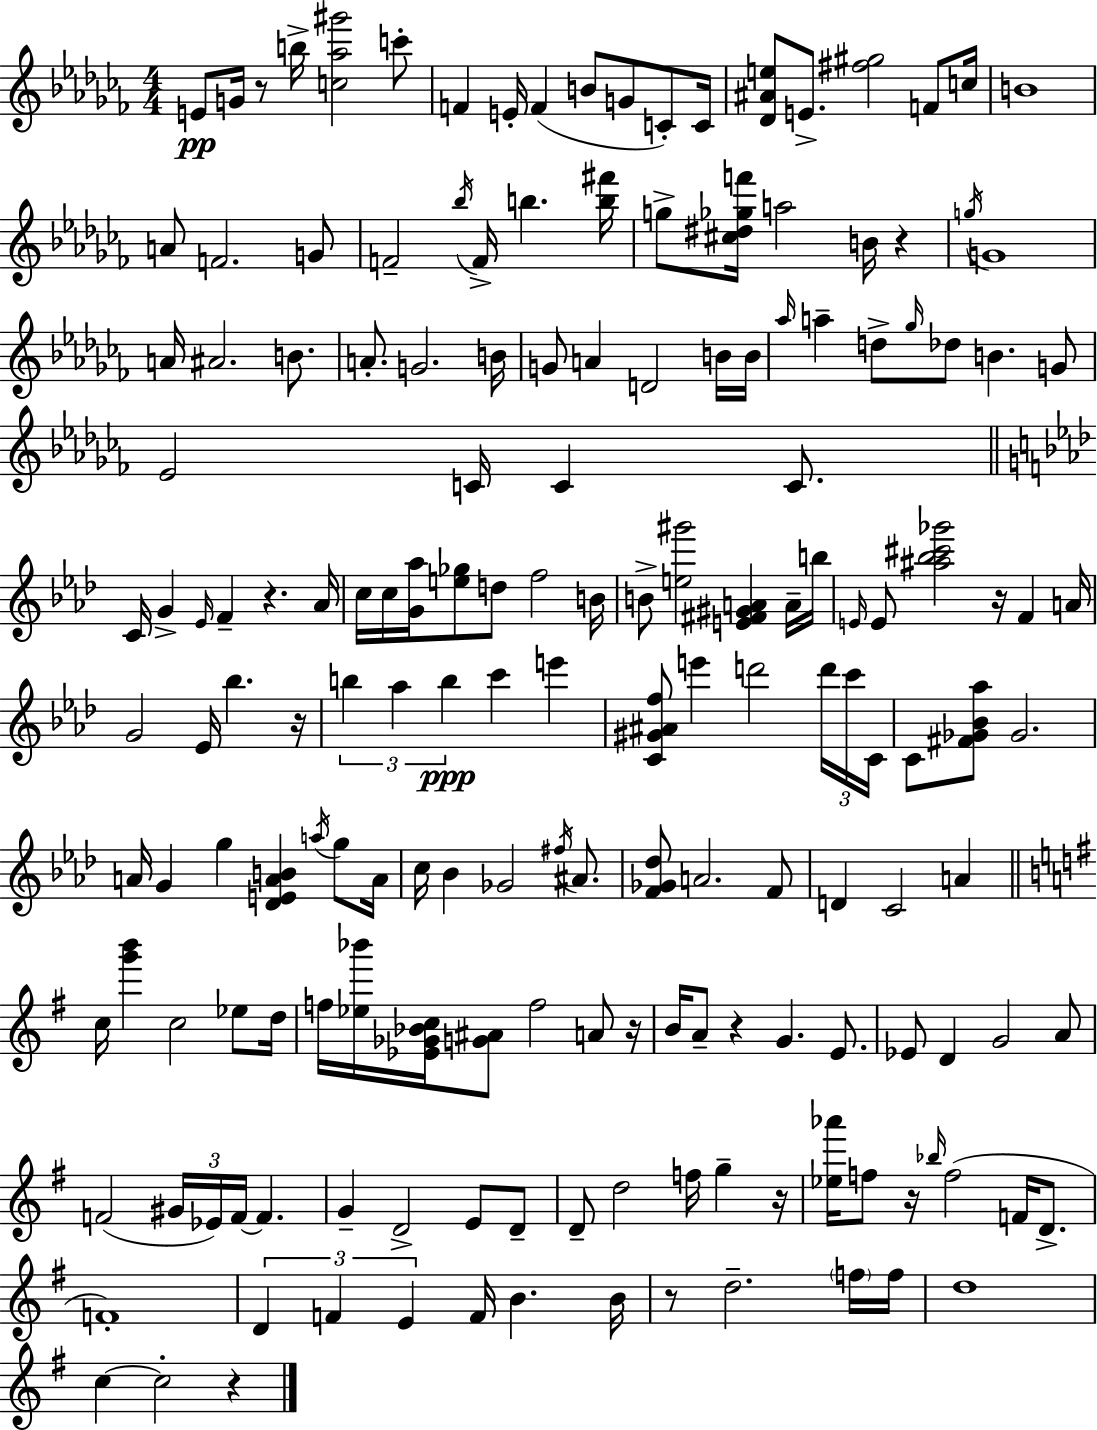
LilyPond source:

{
  \clef treble
  \numericTimeSignature
  \time 4/4
  \key aes \minor
  e'8\pp g'16 r8 b''16-> <c'' aes'' gis'''>2 c'''8-. | f'4 e'16-. f'4( b'8 g'8 c'8-.) c'16 | <des' ais' e''>8 e'8.-> <fis'' gis''>2 f'8 c''16 | b'1 | \break a'8 f'2. g'8 | f'2-- \acciaccatura { bes''16 } f'16-> b''4. <b'' fis'''>16 | g''8-> <cis'' dis'' ges'' f'''>16 a''2 b'16 r4 | \acciaccatura { g''16 } g'1 | \break a'16 ais'2. b'8. | a'8.-. g'2. b'16 | g'8 a'4 d'2 b'16 b'16 | \grace { aes''16 } a''4-- d''8-> \grace { ges''16 } des''8 b'4. g'8 | \break ees'2 c'16 c'4 c'8. | \bar "||" \break \key f \minor c'16 g'4-> \grace { ees'16 } f'4-- r4. aes'16 | c''16 c''16 <g' aes''>16 <e'' ges''>8 d''8 f''2 b'16 | b'8-> <e'' gis'''>2 <e' fis' gis' a'>4 a'16-- b''16 | \grace { e'16 } e'8 <ais'' bes'' cis''' ges'''>2 r16 f'4 a'16 | \break g'2 ees'16 bes''4. r16 | \tuplet 3/2 { b''4 aes''4 b''4\ppp } c'''4 e'''4 | <c' gis' ais' f''>8 e'''4 d'''2 \tuplet 3/2 { d'''16 c'''16 c'16 } | c'8 <fis' ges' bes' aes''>8 ges'2. | \break a'16 g'4 g''4 <des' e' a' b'>4 \acciaccatura { a''16 } g''8 a'16 | c''16 bes'4 ges'2 \acciaccatura { fis''16 } ais'8. | <f' ges' des''>8 a'2. f'8 | d'4 c'2 a'4 | \break \bar "||" \break \key e \minor c''16 <g''' b'''>4 c''2 ees''8 d''16 | f''16 <ees'' bes'''>16 <ees' ges' bes' c''>16 <g' ais'>8 f''2 a'8 r16 | b'16 a'8-- r4 g'4. e'8. | ees'8 d'4 g'2 a'8 | \break f'2( \tuplet 3/2 { gis'16 ees'16) f'16~ } f'4. | g'4-- d'2-> e'8 d'8-- | d'8-- d''2 f''16 g''4-- r16 | <ees'' aes'''>16 f''8 r16 \grace { bes''16 } f''2( f'16 d'8.-> | \break f'1-.) | \tuplet 3/2 { d'4 f'4 e'4 } f'16 b'4. b'16 | r8 d''2.-- \parenthesize f''16 f''16 | d''1 | \break c''4~ c''2-. r4 | \bar "|."
}